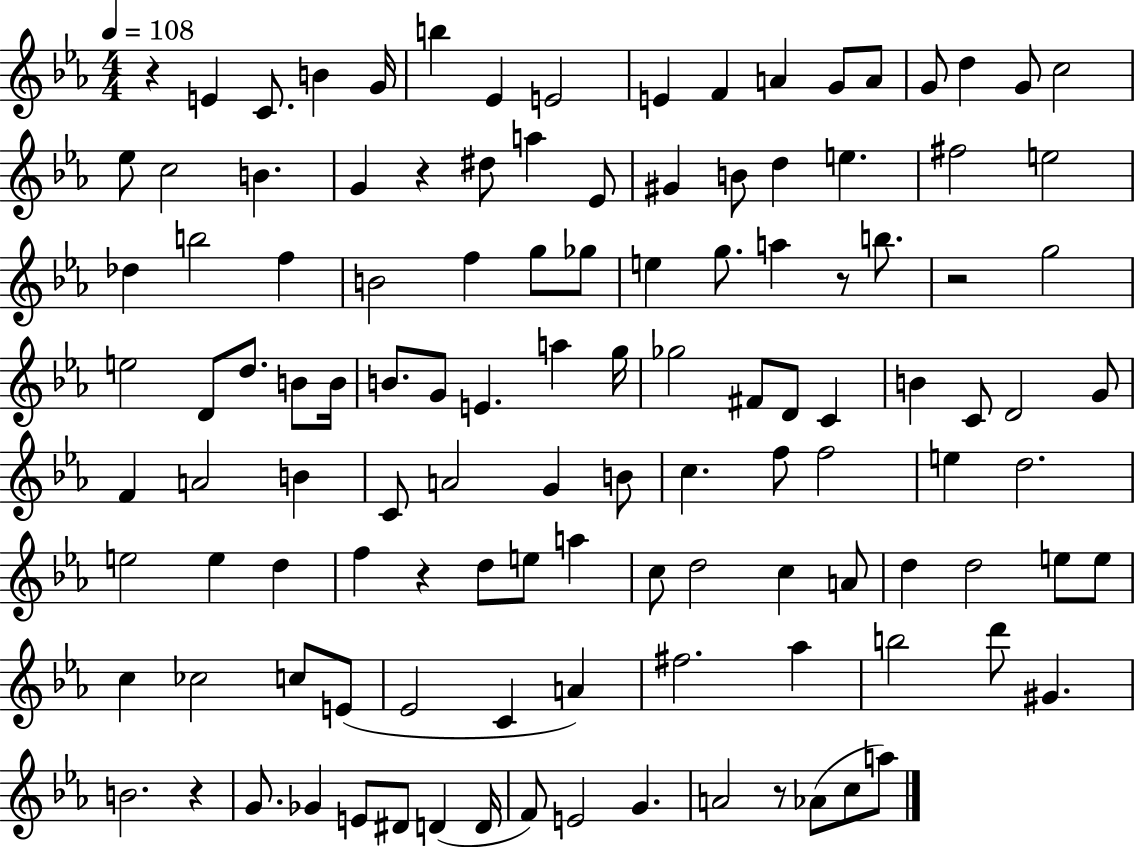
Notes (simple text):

R/q E4/q C4/e. B4/q G4/s B5/q Eb4/q E4/h E4/q F4/q A4/q G4/e A4/e G4/e D5/q G4/e C5/h Eb5/e C5/h B4/q. G4/q R/q D#5/e A5/q Eb4/e G#4/q B4/e D5/q E5/q. F#5/h E5/h Db5/q B5/h F5/q B4/h F5/q G5/e Gb5/e E5/q G5/e. A5/q R/e B5/e. R/h G5/h E5/h D4/e D5/e. B4/e B4/s B4/e. G4/e E4/q. A5/q G5/s Gb5/h F#4/e D4/e C4/q B4/q C4/e D4/h G4/e F4/q A4/h B4/q C4/e A4/h G4/q B4/e C5/q. F5/e F5/h E5/q D5/h. E5/h E5/q D5/q F5/q R/q D5/e E5/e A5/q C5/e D5/h C5/q A4/e D5/q D5/h E5/e E5/e C5/q Cb5/h C5/e E4/e Eb4/h C4/q A4/q F#5/h. Ab5/q B5/h D6/e G#4/q. B4/h. R/q G4/e. Gb4/q E4/e D#4/e D4/q D4/s F4/e E4/h G4/q. A4/h R/e Ab4/e C5/e A5/e